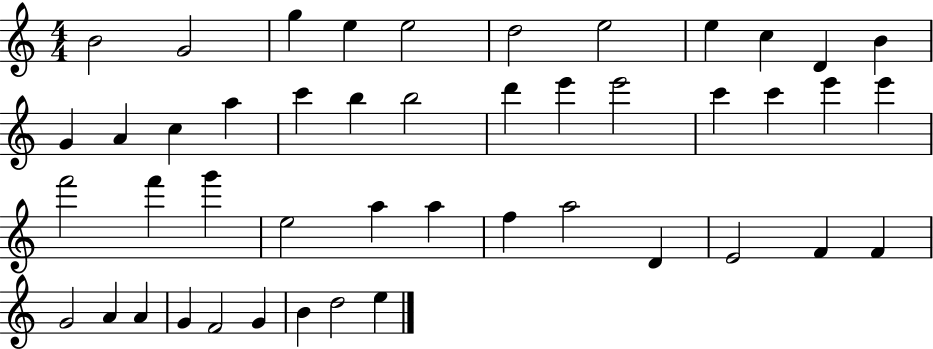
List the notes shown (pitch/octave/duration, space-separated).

B4/h G4/h G5/q E5/q E5/h D5/h E5/h E5/q C5/q D4/q B4/q G4/q A4/q C5/q A5/q C6/q B5/q B5/h D6/q E6/q E6/h C6/q C6/q E6/q E6/q F6/h F6/q G6/q E5/h A5/q A5/q F5/q A5/h D4/q E4/h F4/q F4/q G4/h A4/q A4/q G4/q F4/h G4/q B4/q D5/h E5/q